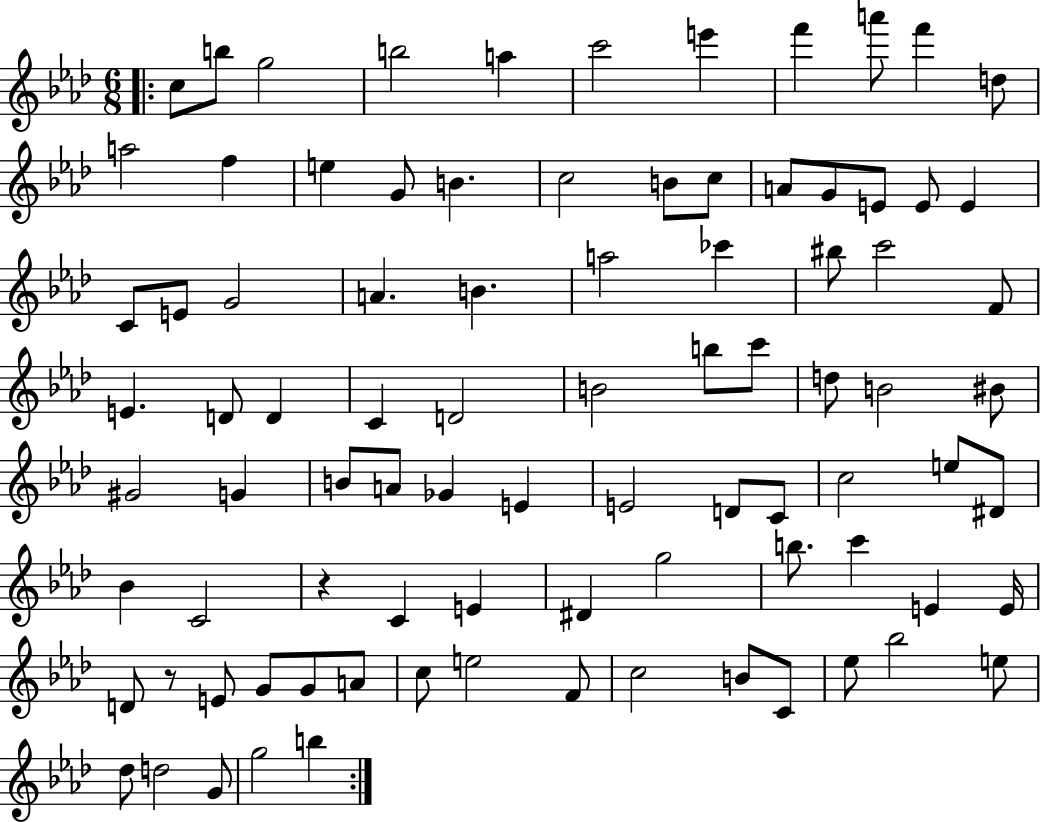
C5/e B5/e G5/h B5/h A5/q C6/h E6/q F6/q A6/e F6/q D5/e A5/h F5/q E5/q G4/e B4/q. C5/h B4/e C5/e A4/e G4/e E4/e E4/e E4/q C4/e E4/e G4/h A4/q. B4/q. A5/h Cb6/q B#5/e C6/h F4/e E4/q. D4/e D4/q C4/q D4/h B4/h B5/e C6/e D5/e B4/h B#4/e G#4/h G4/q B4/e A4/e Gb4/q E4/q E4/h D4/e C4/e C5/h E5/e D#4/e Bb4/q C4/h R/q C4/q E4/q D#4/q G5/h B5/e. C6/q E4/q E4/s D4/e R/e E4/e G4/e G4/e A4/e C5/e E5/h F4/e C5/h B4/e C4/e Eb5/e Bb5/h E5/e Db5/e D5/h G4/e G5/h B5/q